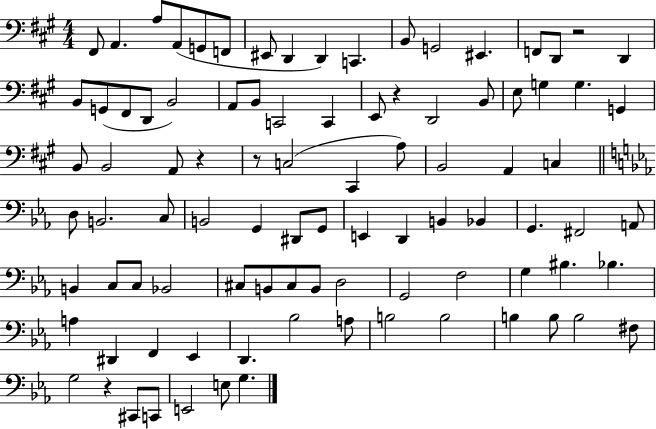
X:1
T:
M:4/4
L:1/8
K:A clef=bass
F,, A,,3 A, (A,, =G,, =F,, | ^E,, D,,2 D,,2) =C,,3 | B,, =G,,4 ^E,,3 | =F,, D,, z4 D,,2 |
B,, (=G,, F,, D,, B,,4) | A,, B,, =C,,4 =C,,2 | E,, z2 D,,4 B,, | E, =G,2 =G,3 =G,,2 |
B,, B,,4 A,, z2 | z (=C,4 ^C,,2 A,) | B,,4 A,,2 =C,2 ||
K:Eb clef=bass
D, =B,,6 C, | =B,,4 G,,2 ^D,, G,, | =E,,2 D,,2 =B,,2 _B,,2 | G,,3 ^F,,4 =A,, |
=B,,2 C, C, _B,,4 | ^C, =B,, ^C, =B,, D,4 | G,,4 F,4 | G,2 ^B,3 _B,3 |
=A,2 ^D,,2 F,,2 E,,2 | D,,3 B,4 =A, | =B,4 =B,4 | =B,2 =B, =B,4 ^F, |
G,4 z2 ^C,, =C,, | =E,,4 =E, G,3 |]